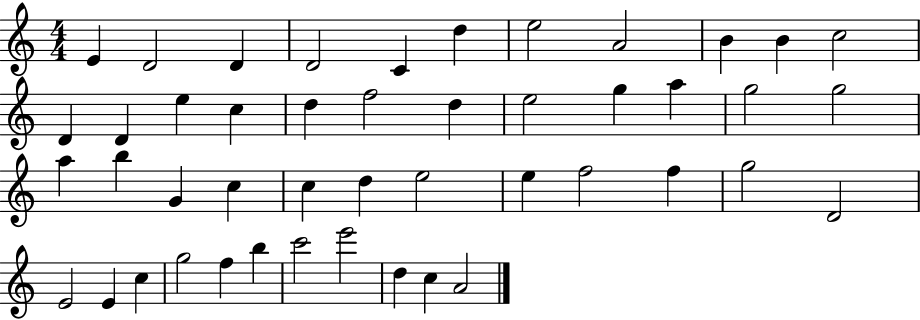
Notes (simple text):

E4/q D4/h D4/q D4/h C4/q D5/q E5/h A4/h B4/q B4/q C5/h D4/q D4/q E5/q C5/q D5/q F5/h D5/q E5/h G5/q A5/q G5/h G5/h A5/q B5/q G4/q C5/q C5/q D5/q E5/h E5/q F5/h F5/q G5/h D4/h E4/h E4/q C5/q G5/h F5/q B5/q C6/h E6/h D5/q C5/q A4/h